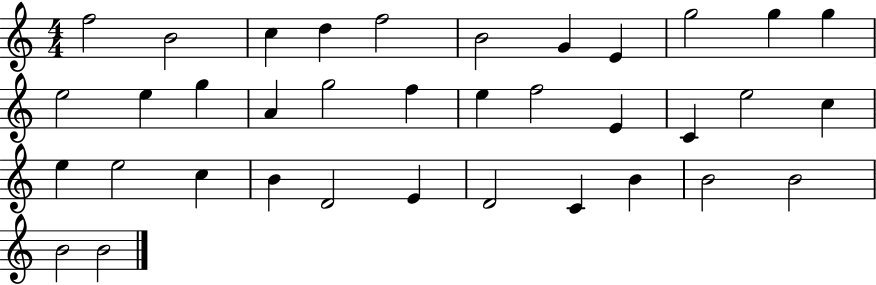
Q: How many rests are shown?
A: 0